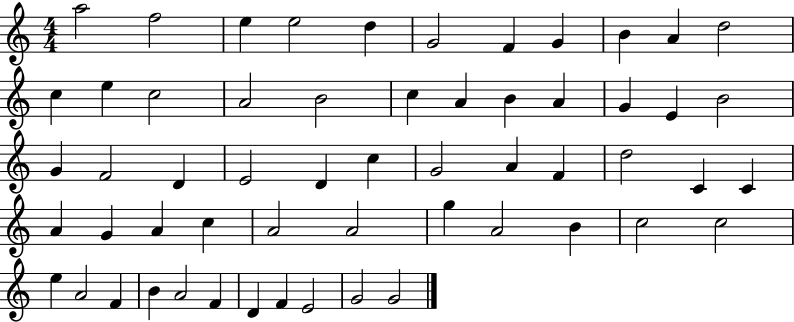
X:1
T:
M:4/4
L:1/8
K:C
a4 f4 | e2 e4 d2 | G4 F2 G2 | B2 A2 d4 |
c2 e2 c4 | A4 B4 | c2 A2 B2 A2 | G2 E2 B4 |
G2 F4 D2 | E4 D2 c2 | G4 A2 F2 | d4 C2 C2 |
A2 G2 A2 c2 | A4 A4 | g2 A4 B2 | c4 c4 |
e2 A4 F2 | B2 A4 F2 | D2 F2 E4 | G4 G4 |]